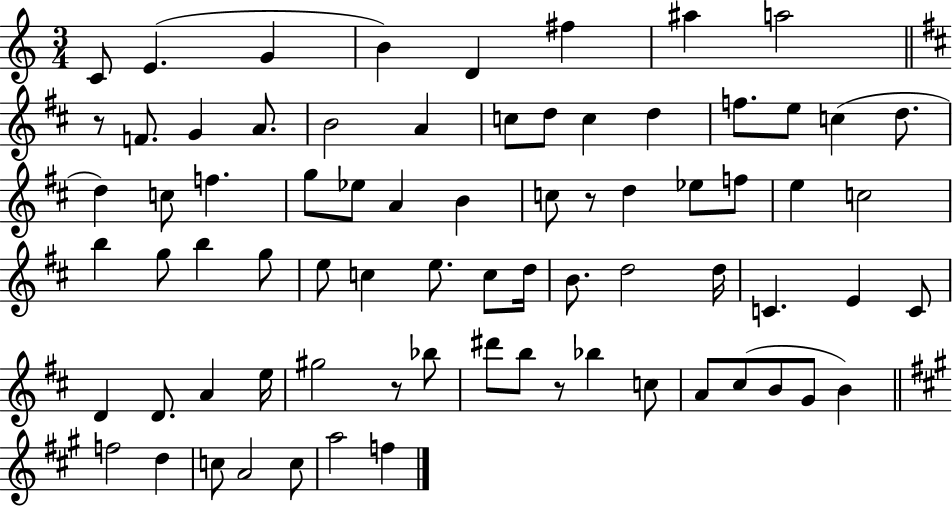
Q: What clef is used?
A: treble